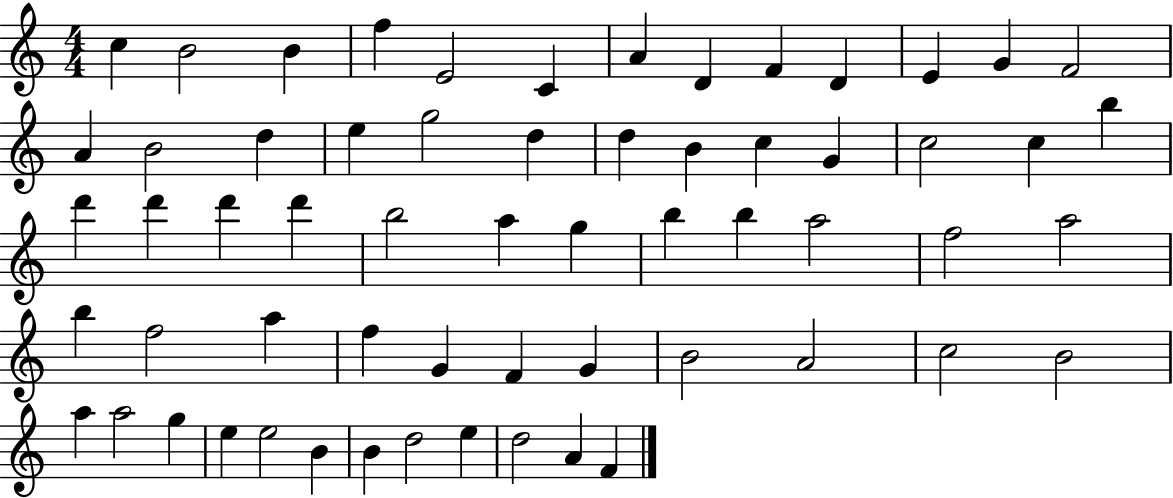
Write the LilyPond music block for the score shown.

{
  \clef treble
  \numericTimeSignature
  \time 4/4
  \key c \major
  c''4 b'2 b'4 | f''4 e'2 c'4 | a'4 d'4 f'4 d'4 | e'4 g'4 f'2 | \break a'4 b'2 d''4 | e''4 g''2 d''4 | d''4 b'4 c''4 g'4 | c''2 c''4 b''4 | \break d'''4 d'''4 d'''4 d'''4 | b''2 a''4 g''4 | b''4 b''4 a''2 | f''2 a''2 | \break b''4 f''2 a''4 | f''4 g'4 f'4 g'4 | b'2 a'2 | c''2 b'2 | \break a''4 a''2 g''4 | e''4 e''2 b'4 | b'4 d''2 e''4 | d''2 a'4 f'4 | \break \bar "|."
}